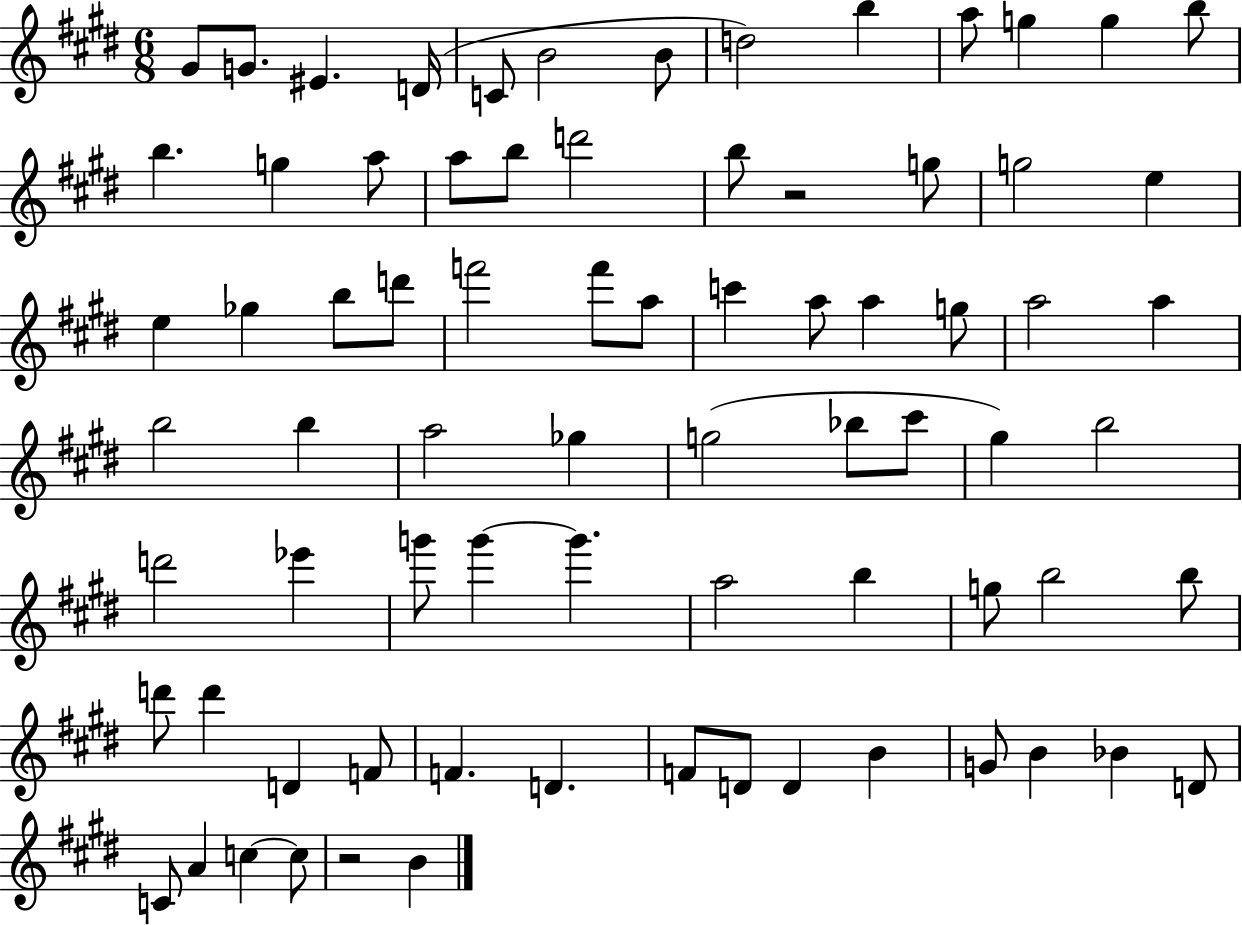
{
  \clef treble
  \numericTimeSignature
  \time 6/8
  \key e \major
  gis'8 g'8. eis'4. d'16( | c'8 b'2 b'8 | d''2) b''4 | a''8 g''4 g''4 b''8 | \break b''4. g''4 a''8 | a''8 b''8 d'''2 | b''8 r2 g''8 | g''2 e''4 | \break e''4 ges''4 b''8 d'''8 | f'''2 f'''8 a''8 | c'''4 a''8 a''4 g''8 | a''2 a''4 | \break b''2 b''4 | a''2 ges''4 | g''2( bes''8 cis'''8 | gis''4) b''2 | \break d'''2 ees'''4 | g'''8 g'''4~ g'''4. | a''2 b''4 | g''8 b''2 b''8 | \break d'''8 d'''4 d'4 f'8 | f'4. d'4. | f'8 d'8 d'4 b'4 | g'8 b'4 bes'4 d'8 | \break c'8 a'4 c''4~ c''8 | r2 b'4 | \bar "|."
}